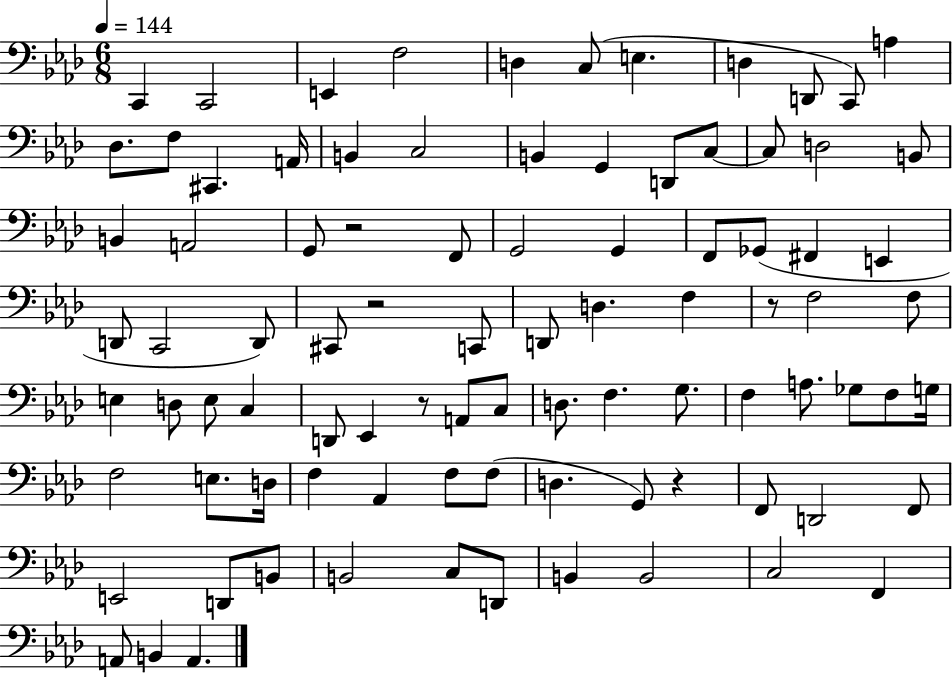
X:1
T:
M:6/8
L:1/8
Q:1/4=144
K:Ab clef=bass
C,,2 C,,4 | =E,,2 F,4 | =D,2 (C, =E,3 | =D,2 =D,, C,,) =A,2 |
D,3/2 F, ^C,,3 =A,,/2 | =B,,2 C,4 | =B,,2 G,,2 =D,, C,- | C, =D,4 =B,, |
=B,,2 =A,,4 | G,, z4 F,, | G,,4 G,,2 | F,, (_G,, ^F,,2 =E,,2 |
=D,, C,,4 =D,,) | ^C,, z4 =C,, | =D,, =D,3 F,2 | z F,4 F, |
=E,2 =D, =E, C,2 | =D,, E,,2 z =A,, C, | =D,3/2 F,3 G,3/2 | F,2 =A,3/2 _G, F, =G,/2 |
F,4 =E,3/2 =D,/2 | F,2 A,,2 F, (F, | =D,3 G,,) z2 | F,, =D,,4 F,, |
=E,,4 =D,, =B,, | =B,,4 C, =D,, | =B,,2 =B,,4 | C,4 F,,2 |
=A,, =B,,2 =A,,3 |]